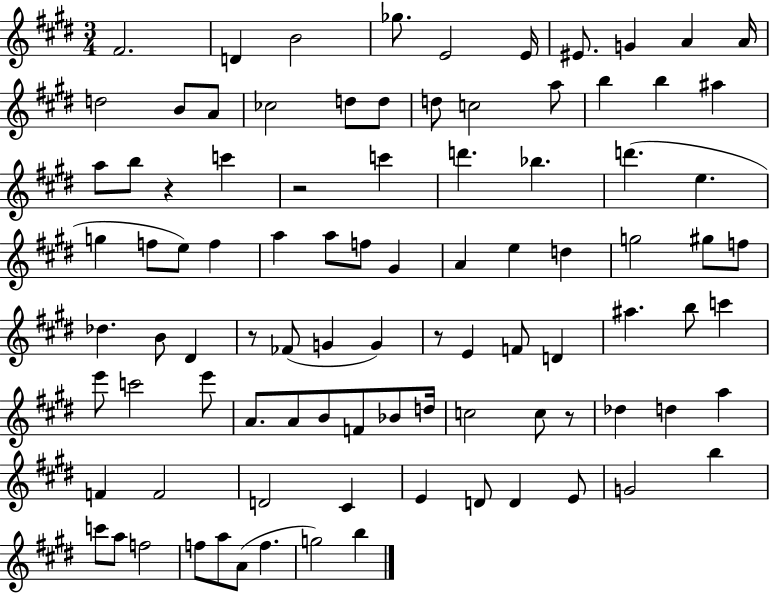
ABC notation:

X:1
T:
M:3/4
L:1/8
K:E
F6 | =D2 B4 | _g3/2 E4 E/2 | ^E3/2 =G2 A2 A/2 |
=d4 B A | _c4 =d =d | =d =c4 a | b2 b2 ^a2 |
a b z2 =c'2 | z4 =c'2 | =d'3 _b3 | (=d'3 e3 |
=g2 =f e) =f2 | a2 a =f G2 | A2 e2 =d2 | =g4 ^g =f |
_d3 B ^D2 | z (_F =G2 =G2) | z E2 =F =D2 | ^a3 b =c'2 |
e' =c'4 e' | A3/2 A B =F _B =d/2 | =c4 =c z | _d2 =d2 a2 |
=F2 =F4 | =D4 C2 | E2 =D =D2 E | =G4 b2 |
=c' a =f4 | =f a (A =f3 | =g4) b2 |]